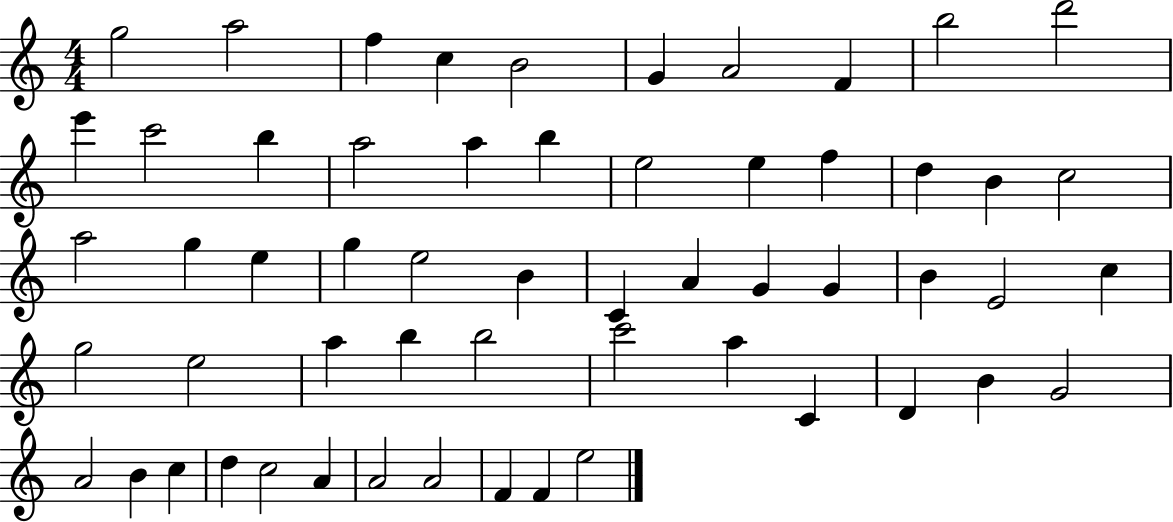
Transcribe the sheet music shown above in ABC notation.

X:1
T:
M:4/4
L:1/8
K:C
g4 a4 | f2 c2 B4 | G2 A4 F2 | b4 d'4 |
e'2 c'4 b2 | a4 a2 b2 | e4 e2 f2 | d2 B2 c4 |
a4 g2 e2 | g2 e4 B2 | C2 A2 G2 G2 | B2 E4 c2 |
g4 e4 | a2 b2 b4 | c'4 a2 C2 | D2 B2 G4 |
A4 B2 c2 | d2 c4 A2 | A4 A4 | F2 F2 e4 |]